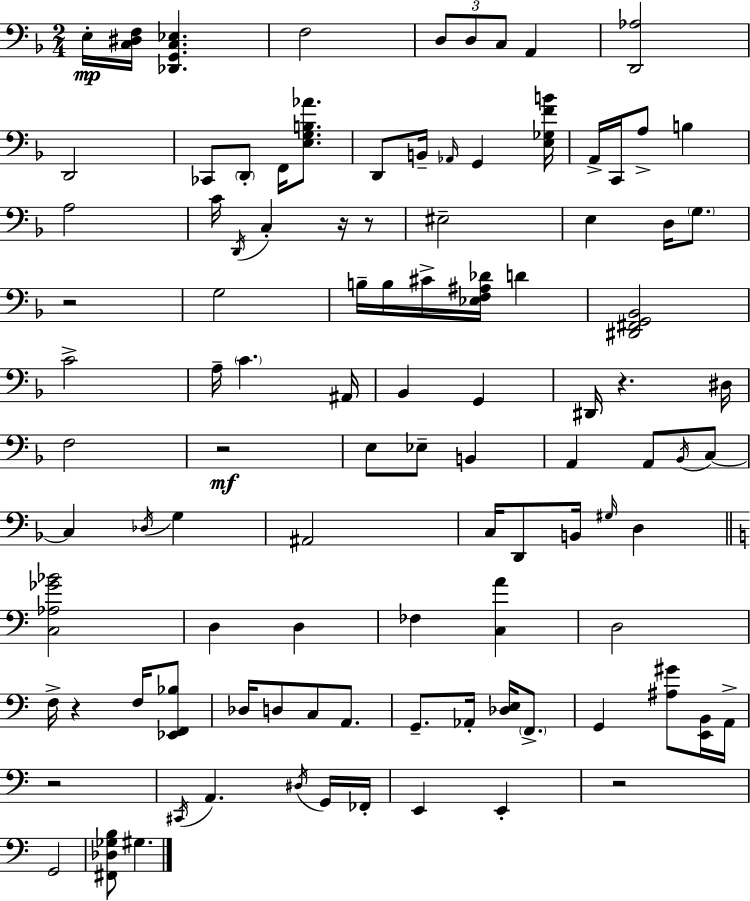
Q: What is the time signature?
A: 2/4